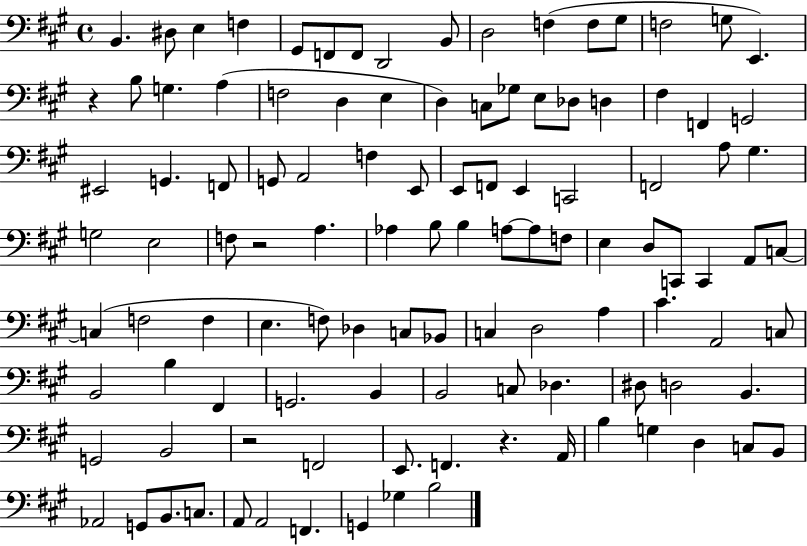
B2/q. D#3/e E3/q F3/q G#2/e F2/e F2/e D2/h B2/e D3/h F3/q F3/e G#3/e F3/h G3/e E2/q. R/q B3/e G3/q. A3/q F3/h D3/q E3/q D3/q C3/e Gb3/e E3/e Db3/e D3/q F#3/q F2/q G2/h E#2/h G2/q. F2/e G2/e A2/h F3/q E2/e E2/e F2/e E2/q C2/h F2/h A3/e G#3/q. G3/h E3/h F3/e R/h A3/q. Ab3/q B3/e B3/q A3/e A3/e F3/e E3/q D3/e C2/e C2/q A2/e C3/e C3/q F3/h F3/q E3/q. F3/e Db3/q C3/e Bb2/e C3/q D3/h A3/q C#4/q. A2/h C3/e B2/h B3/q F#2/q G2/h. B2/q B2/h C3/e Db3/q. D#3/e D3/h B2/q. G2/h B2/h R/h F2/h E2/e. F2/q. R/q. A2/s B3/q G3/q D3/q C3/e B2/e Ab2/h G2/e B2/e. C3/e. A2/e A2/h F2/q. G2/q Gb3/q B3/h